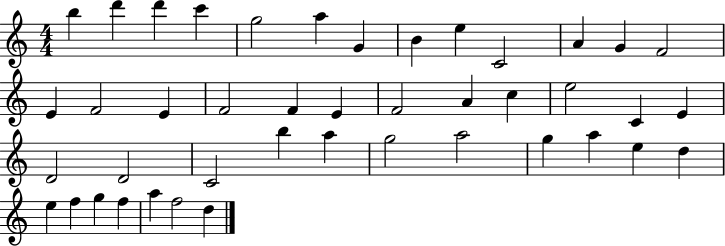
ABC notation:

X:1
T:
M:4/4
L:1/8
K:C
b2 d'2 d'2 c'2 | g4 a2 G2 | B2 e2 C4 | A2 G2 F4 |
E2 F4 E2 | F4 F2 E2 | F4 A2 c2 | e4 C2 E2 |
D4 D4 | C4 b2 a2 | g4 a4 | g2 a2 e2 d2 |
e2 f2 g2 f2 | a2 f4 d2 |]